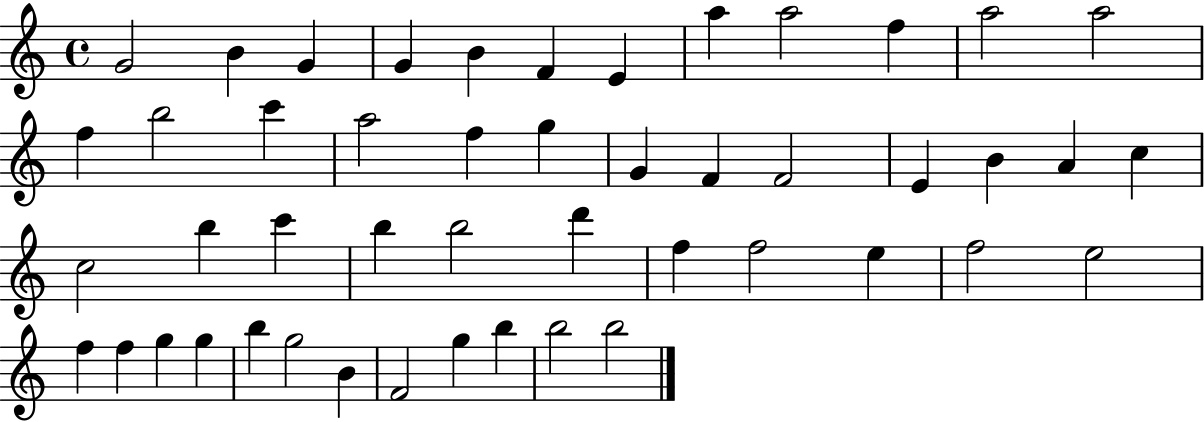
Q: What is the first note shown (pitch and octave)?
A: G4